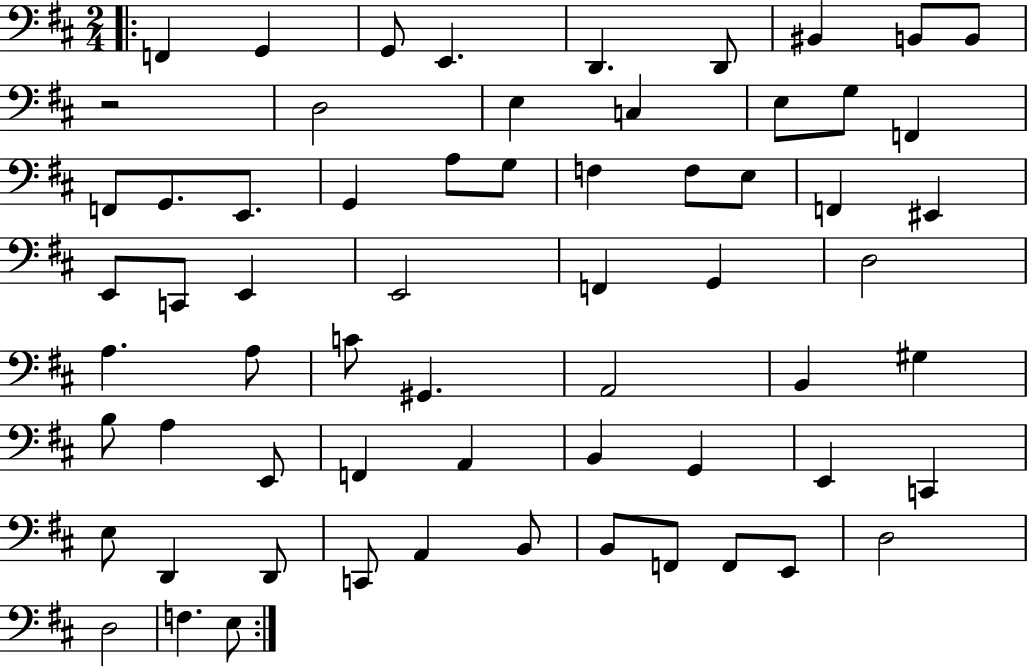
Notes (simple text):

F2/q G2/q G2/e E2/q. D2/q. D2/e B#2/q B2/e B2/e R/h D3/h E3/q C3/q E3/e G3/e F2/q F2/e G2/e. E2/e. G2/q A3/e G3/e F3/q F3/e E3/e F2/q E#2/q E2/e C2/e E2/q E2/h F2/q G2/q D3/h A3/q. A3/e C4/e G#2/q. A2/h B2/q G#3/q B3/e A3/q E2/e F2/q A2/q B2/q G2/q E2/q C2/q E3/e D2/q D2/e C2/e A2/q B2/e B2/e F2/e F2/e E2/e D3/h D3/h F3/q. E3/e